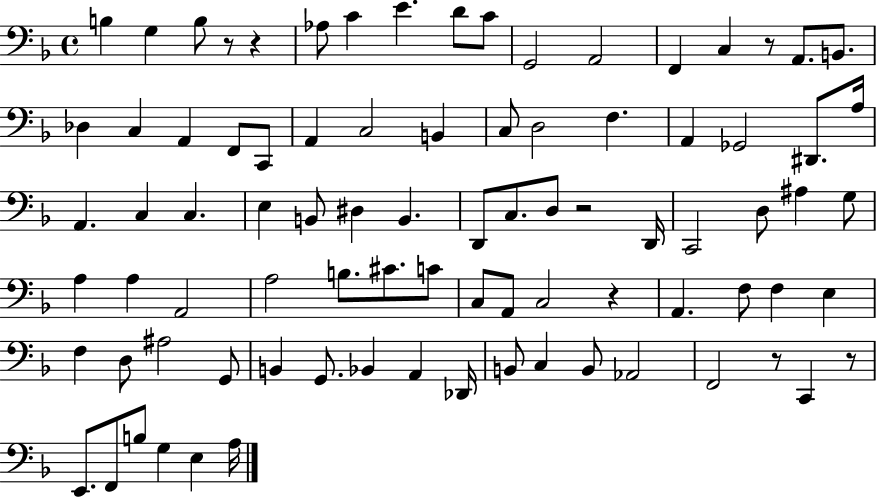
{
  \clef bass
  \time 4/4
  \defaultTimeSignature
  \key f \major
  b4 g4 b8 r8 r4 | aes8 c'4 e'4. d'8 c'8 | g,2 a,2 | f,4 c4 r8 a,8. b,8. | \break des4 c4 a,4 f,8 c,8 | a,4 c2 b,4 | c8 d2 f4. | a,4 ges,2 dis,8. a16 | \break a,4. c4 c4. | e4 b,8 dis4 b,4. | d,8 c8. d8 r2 d,16 | c,2 d8 ais4 g8 | \break a4 a4 a,2 | a2 b8. cis'8. c'8 | c8 a,8 c2 r4 | a,4. f8 f4 e4 | \break f4 d8 ais2 g,8 | b,4 g,8. bes,4 a,4 des,16 | b,8 c4 b,8 aes,2 | f,2 r8 c,4 r8 | \break e,8. f,8 b8 g4 e4 a16 | \bar "|."
}